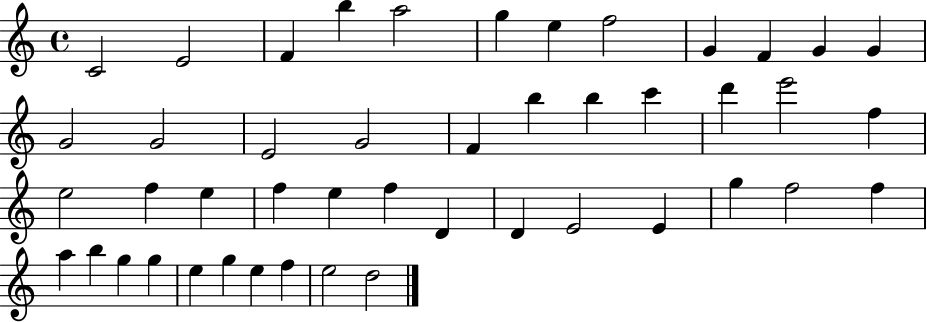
X:1
T:
M:C
L:1/8
K:C
C4 E4 | F2 b2 a4 | g2 e2 f4 | G2 F2 G2 G2 |
G4 G4 | E4 G4 | F2 b2 b2 c'2 | d'2 e'4 f2 |
e4 f2 e2 | f2 e2 f2 D2 | D2 E4 E2 | g2 f4 f2 |
a2 b2 g2 g2 | e2 g2 e2 f2 | e4 d4 |]